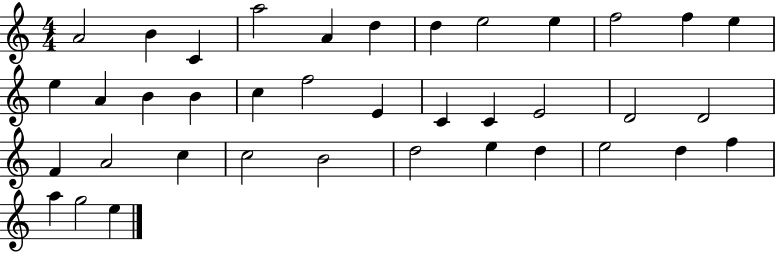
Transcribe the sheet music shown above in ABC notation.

X:1
T:
M:4/4
L:1/8
K:C
A4 B2 C2 | a4 A2 d2 | d2 e4 e2 | f4 f2 e2 |
e2 A2 B2 B2 | c2 f4 E2 | C2 C2 E4 | D4 D4 |
F2 A4 c2 | c4 B4 | d4 e2 d2 | e4 d2 f2 |
a2 g4 e2 |]